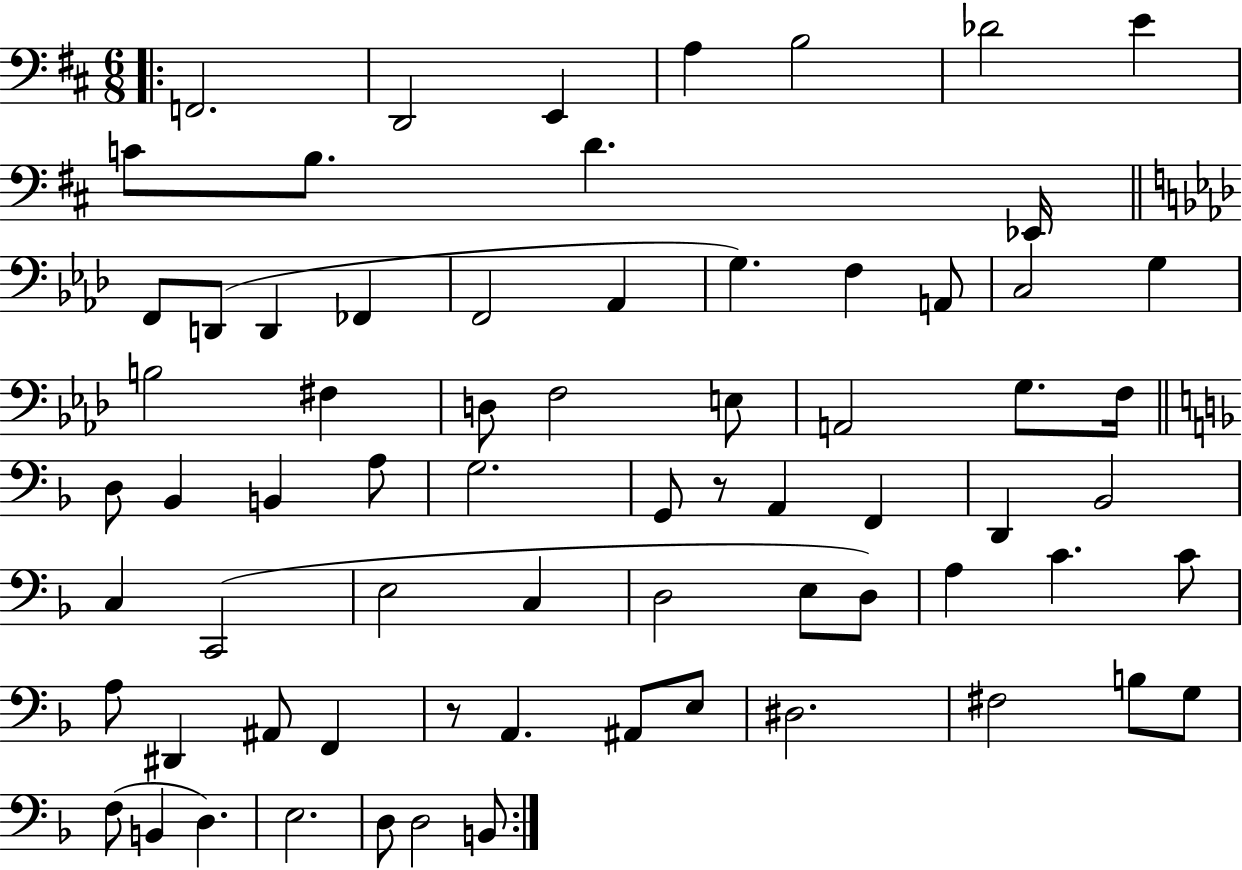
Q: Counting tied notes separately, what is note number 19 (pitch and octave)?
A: F3